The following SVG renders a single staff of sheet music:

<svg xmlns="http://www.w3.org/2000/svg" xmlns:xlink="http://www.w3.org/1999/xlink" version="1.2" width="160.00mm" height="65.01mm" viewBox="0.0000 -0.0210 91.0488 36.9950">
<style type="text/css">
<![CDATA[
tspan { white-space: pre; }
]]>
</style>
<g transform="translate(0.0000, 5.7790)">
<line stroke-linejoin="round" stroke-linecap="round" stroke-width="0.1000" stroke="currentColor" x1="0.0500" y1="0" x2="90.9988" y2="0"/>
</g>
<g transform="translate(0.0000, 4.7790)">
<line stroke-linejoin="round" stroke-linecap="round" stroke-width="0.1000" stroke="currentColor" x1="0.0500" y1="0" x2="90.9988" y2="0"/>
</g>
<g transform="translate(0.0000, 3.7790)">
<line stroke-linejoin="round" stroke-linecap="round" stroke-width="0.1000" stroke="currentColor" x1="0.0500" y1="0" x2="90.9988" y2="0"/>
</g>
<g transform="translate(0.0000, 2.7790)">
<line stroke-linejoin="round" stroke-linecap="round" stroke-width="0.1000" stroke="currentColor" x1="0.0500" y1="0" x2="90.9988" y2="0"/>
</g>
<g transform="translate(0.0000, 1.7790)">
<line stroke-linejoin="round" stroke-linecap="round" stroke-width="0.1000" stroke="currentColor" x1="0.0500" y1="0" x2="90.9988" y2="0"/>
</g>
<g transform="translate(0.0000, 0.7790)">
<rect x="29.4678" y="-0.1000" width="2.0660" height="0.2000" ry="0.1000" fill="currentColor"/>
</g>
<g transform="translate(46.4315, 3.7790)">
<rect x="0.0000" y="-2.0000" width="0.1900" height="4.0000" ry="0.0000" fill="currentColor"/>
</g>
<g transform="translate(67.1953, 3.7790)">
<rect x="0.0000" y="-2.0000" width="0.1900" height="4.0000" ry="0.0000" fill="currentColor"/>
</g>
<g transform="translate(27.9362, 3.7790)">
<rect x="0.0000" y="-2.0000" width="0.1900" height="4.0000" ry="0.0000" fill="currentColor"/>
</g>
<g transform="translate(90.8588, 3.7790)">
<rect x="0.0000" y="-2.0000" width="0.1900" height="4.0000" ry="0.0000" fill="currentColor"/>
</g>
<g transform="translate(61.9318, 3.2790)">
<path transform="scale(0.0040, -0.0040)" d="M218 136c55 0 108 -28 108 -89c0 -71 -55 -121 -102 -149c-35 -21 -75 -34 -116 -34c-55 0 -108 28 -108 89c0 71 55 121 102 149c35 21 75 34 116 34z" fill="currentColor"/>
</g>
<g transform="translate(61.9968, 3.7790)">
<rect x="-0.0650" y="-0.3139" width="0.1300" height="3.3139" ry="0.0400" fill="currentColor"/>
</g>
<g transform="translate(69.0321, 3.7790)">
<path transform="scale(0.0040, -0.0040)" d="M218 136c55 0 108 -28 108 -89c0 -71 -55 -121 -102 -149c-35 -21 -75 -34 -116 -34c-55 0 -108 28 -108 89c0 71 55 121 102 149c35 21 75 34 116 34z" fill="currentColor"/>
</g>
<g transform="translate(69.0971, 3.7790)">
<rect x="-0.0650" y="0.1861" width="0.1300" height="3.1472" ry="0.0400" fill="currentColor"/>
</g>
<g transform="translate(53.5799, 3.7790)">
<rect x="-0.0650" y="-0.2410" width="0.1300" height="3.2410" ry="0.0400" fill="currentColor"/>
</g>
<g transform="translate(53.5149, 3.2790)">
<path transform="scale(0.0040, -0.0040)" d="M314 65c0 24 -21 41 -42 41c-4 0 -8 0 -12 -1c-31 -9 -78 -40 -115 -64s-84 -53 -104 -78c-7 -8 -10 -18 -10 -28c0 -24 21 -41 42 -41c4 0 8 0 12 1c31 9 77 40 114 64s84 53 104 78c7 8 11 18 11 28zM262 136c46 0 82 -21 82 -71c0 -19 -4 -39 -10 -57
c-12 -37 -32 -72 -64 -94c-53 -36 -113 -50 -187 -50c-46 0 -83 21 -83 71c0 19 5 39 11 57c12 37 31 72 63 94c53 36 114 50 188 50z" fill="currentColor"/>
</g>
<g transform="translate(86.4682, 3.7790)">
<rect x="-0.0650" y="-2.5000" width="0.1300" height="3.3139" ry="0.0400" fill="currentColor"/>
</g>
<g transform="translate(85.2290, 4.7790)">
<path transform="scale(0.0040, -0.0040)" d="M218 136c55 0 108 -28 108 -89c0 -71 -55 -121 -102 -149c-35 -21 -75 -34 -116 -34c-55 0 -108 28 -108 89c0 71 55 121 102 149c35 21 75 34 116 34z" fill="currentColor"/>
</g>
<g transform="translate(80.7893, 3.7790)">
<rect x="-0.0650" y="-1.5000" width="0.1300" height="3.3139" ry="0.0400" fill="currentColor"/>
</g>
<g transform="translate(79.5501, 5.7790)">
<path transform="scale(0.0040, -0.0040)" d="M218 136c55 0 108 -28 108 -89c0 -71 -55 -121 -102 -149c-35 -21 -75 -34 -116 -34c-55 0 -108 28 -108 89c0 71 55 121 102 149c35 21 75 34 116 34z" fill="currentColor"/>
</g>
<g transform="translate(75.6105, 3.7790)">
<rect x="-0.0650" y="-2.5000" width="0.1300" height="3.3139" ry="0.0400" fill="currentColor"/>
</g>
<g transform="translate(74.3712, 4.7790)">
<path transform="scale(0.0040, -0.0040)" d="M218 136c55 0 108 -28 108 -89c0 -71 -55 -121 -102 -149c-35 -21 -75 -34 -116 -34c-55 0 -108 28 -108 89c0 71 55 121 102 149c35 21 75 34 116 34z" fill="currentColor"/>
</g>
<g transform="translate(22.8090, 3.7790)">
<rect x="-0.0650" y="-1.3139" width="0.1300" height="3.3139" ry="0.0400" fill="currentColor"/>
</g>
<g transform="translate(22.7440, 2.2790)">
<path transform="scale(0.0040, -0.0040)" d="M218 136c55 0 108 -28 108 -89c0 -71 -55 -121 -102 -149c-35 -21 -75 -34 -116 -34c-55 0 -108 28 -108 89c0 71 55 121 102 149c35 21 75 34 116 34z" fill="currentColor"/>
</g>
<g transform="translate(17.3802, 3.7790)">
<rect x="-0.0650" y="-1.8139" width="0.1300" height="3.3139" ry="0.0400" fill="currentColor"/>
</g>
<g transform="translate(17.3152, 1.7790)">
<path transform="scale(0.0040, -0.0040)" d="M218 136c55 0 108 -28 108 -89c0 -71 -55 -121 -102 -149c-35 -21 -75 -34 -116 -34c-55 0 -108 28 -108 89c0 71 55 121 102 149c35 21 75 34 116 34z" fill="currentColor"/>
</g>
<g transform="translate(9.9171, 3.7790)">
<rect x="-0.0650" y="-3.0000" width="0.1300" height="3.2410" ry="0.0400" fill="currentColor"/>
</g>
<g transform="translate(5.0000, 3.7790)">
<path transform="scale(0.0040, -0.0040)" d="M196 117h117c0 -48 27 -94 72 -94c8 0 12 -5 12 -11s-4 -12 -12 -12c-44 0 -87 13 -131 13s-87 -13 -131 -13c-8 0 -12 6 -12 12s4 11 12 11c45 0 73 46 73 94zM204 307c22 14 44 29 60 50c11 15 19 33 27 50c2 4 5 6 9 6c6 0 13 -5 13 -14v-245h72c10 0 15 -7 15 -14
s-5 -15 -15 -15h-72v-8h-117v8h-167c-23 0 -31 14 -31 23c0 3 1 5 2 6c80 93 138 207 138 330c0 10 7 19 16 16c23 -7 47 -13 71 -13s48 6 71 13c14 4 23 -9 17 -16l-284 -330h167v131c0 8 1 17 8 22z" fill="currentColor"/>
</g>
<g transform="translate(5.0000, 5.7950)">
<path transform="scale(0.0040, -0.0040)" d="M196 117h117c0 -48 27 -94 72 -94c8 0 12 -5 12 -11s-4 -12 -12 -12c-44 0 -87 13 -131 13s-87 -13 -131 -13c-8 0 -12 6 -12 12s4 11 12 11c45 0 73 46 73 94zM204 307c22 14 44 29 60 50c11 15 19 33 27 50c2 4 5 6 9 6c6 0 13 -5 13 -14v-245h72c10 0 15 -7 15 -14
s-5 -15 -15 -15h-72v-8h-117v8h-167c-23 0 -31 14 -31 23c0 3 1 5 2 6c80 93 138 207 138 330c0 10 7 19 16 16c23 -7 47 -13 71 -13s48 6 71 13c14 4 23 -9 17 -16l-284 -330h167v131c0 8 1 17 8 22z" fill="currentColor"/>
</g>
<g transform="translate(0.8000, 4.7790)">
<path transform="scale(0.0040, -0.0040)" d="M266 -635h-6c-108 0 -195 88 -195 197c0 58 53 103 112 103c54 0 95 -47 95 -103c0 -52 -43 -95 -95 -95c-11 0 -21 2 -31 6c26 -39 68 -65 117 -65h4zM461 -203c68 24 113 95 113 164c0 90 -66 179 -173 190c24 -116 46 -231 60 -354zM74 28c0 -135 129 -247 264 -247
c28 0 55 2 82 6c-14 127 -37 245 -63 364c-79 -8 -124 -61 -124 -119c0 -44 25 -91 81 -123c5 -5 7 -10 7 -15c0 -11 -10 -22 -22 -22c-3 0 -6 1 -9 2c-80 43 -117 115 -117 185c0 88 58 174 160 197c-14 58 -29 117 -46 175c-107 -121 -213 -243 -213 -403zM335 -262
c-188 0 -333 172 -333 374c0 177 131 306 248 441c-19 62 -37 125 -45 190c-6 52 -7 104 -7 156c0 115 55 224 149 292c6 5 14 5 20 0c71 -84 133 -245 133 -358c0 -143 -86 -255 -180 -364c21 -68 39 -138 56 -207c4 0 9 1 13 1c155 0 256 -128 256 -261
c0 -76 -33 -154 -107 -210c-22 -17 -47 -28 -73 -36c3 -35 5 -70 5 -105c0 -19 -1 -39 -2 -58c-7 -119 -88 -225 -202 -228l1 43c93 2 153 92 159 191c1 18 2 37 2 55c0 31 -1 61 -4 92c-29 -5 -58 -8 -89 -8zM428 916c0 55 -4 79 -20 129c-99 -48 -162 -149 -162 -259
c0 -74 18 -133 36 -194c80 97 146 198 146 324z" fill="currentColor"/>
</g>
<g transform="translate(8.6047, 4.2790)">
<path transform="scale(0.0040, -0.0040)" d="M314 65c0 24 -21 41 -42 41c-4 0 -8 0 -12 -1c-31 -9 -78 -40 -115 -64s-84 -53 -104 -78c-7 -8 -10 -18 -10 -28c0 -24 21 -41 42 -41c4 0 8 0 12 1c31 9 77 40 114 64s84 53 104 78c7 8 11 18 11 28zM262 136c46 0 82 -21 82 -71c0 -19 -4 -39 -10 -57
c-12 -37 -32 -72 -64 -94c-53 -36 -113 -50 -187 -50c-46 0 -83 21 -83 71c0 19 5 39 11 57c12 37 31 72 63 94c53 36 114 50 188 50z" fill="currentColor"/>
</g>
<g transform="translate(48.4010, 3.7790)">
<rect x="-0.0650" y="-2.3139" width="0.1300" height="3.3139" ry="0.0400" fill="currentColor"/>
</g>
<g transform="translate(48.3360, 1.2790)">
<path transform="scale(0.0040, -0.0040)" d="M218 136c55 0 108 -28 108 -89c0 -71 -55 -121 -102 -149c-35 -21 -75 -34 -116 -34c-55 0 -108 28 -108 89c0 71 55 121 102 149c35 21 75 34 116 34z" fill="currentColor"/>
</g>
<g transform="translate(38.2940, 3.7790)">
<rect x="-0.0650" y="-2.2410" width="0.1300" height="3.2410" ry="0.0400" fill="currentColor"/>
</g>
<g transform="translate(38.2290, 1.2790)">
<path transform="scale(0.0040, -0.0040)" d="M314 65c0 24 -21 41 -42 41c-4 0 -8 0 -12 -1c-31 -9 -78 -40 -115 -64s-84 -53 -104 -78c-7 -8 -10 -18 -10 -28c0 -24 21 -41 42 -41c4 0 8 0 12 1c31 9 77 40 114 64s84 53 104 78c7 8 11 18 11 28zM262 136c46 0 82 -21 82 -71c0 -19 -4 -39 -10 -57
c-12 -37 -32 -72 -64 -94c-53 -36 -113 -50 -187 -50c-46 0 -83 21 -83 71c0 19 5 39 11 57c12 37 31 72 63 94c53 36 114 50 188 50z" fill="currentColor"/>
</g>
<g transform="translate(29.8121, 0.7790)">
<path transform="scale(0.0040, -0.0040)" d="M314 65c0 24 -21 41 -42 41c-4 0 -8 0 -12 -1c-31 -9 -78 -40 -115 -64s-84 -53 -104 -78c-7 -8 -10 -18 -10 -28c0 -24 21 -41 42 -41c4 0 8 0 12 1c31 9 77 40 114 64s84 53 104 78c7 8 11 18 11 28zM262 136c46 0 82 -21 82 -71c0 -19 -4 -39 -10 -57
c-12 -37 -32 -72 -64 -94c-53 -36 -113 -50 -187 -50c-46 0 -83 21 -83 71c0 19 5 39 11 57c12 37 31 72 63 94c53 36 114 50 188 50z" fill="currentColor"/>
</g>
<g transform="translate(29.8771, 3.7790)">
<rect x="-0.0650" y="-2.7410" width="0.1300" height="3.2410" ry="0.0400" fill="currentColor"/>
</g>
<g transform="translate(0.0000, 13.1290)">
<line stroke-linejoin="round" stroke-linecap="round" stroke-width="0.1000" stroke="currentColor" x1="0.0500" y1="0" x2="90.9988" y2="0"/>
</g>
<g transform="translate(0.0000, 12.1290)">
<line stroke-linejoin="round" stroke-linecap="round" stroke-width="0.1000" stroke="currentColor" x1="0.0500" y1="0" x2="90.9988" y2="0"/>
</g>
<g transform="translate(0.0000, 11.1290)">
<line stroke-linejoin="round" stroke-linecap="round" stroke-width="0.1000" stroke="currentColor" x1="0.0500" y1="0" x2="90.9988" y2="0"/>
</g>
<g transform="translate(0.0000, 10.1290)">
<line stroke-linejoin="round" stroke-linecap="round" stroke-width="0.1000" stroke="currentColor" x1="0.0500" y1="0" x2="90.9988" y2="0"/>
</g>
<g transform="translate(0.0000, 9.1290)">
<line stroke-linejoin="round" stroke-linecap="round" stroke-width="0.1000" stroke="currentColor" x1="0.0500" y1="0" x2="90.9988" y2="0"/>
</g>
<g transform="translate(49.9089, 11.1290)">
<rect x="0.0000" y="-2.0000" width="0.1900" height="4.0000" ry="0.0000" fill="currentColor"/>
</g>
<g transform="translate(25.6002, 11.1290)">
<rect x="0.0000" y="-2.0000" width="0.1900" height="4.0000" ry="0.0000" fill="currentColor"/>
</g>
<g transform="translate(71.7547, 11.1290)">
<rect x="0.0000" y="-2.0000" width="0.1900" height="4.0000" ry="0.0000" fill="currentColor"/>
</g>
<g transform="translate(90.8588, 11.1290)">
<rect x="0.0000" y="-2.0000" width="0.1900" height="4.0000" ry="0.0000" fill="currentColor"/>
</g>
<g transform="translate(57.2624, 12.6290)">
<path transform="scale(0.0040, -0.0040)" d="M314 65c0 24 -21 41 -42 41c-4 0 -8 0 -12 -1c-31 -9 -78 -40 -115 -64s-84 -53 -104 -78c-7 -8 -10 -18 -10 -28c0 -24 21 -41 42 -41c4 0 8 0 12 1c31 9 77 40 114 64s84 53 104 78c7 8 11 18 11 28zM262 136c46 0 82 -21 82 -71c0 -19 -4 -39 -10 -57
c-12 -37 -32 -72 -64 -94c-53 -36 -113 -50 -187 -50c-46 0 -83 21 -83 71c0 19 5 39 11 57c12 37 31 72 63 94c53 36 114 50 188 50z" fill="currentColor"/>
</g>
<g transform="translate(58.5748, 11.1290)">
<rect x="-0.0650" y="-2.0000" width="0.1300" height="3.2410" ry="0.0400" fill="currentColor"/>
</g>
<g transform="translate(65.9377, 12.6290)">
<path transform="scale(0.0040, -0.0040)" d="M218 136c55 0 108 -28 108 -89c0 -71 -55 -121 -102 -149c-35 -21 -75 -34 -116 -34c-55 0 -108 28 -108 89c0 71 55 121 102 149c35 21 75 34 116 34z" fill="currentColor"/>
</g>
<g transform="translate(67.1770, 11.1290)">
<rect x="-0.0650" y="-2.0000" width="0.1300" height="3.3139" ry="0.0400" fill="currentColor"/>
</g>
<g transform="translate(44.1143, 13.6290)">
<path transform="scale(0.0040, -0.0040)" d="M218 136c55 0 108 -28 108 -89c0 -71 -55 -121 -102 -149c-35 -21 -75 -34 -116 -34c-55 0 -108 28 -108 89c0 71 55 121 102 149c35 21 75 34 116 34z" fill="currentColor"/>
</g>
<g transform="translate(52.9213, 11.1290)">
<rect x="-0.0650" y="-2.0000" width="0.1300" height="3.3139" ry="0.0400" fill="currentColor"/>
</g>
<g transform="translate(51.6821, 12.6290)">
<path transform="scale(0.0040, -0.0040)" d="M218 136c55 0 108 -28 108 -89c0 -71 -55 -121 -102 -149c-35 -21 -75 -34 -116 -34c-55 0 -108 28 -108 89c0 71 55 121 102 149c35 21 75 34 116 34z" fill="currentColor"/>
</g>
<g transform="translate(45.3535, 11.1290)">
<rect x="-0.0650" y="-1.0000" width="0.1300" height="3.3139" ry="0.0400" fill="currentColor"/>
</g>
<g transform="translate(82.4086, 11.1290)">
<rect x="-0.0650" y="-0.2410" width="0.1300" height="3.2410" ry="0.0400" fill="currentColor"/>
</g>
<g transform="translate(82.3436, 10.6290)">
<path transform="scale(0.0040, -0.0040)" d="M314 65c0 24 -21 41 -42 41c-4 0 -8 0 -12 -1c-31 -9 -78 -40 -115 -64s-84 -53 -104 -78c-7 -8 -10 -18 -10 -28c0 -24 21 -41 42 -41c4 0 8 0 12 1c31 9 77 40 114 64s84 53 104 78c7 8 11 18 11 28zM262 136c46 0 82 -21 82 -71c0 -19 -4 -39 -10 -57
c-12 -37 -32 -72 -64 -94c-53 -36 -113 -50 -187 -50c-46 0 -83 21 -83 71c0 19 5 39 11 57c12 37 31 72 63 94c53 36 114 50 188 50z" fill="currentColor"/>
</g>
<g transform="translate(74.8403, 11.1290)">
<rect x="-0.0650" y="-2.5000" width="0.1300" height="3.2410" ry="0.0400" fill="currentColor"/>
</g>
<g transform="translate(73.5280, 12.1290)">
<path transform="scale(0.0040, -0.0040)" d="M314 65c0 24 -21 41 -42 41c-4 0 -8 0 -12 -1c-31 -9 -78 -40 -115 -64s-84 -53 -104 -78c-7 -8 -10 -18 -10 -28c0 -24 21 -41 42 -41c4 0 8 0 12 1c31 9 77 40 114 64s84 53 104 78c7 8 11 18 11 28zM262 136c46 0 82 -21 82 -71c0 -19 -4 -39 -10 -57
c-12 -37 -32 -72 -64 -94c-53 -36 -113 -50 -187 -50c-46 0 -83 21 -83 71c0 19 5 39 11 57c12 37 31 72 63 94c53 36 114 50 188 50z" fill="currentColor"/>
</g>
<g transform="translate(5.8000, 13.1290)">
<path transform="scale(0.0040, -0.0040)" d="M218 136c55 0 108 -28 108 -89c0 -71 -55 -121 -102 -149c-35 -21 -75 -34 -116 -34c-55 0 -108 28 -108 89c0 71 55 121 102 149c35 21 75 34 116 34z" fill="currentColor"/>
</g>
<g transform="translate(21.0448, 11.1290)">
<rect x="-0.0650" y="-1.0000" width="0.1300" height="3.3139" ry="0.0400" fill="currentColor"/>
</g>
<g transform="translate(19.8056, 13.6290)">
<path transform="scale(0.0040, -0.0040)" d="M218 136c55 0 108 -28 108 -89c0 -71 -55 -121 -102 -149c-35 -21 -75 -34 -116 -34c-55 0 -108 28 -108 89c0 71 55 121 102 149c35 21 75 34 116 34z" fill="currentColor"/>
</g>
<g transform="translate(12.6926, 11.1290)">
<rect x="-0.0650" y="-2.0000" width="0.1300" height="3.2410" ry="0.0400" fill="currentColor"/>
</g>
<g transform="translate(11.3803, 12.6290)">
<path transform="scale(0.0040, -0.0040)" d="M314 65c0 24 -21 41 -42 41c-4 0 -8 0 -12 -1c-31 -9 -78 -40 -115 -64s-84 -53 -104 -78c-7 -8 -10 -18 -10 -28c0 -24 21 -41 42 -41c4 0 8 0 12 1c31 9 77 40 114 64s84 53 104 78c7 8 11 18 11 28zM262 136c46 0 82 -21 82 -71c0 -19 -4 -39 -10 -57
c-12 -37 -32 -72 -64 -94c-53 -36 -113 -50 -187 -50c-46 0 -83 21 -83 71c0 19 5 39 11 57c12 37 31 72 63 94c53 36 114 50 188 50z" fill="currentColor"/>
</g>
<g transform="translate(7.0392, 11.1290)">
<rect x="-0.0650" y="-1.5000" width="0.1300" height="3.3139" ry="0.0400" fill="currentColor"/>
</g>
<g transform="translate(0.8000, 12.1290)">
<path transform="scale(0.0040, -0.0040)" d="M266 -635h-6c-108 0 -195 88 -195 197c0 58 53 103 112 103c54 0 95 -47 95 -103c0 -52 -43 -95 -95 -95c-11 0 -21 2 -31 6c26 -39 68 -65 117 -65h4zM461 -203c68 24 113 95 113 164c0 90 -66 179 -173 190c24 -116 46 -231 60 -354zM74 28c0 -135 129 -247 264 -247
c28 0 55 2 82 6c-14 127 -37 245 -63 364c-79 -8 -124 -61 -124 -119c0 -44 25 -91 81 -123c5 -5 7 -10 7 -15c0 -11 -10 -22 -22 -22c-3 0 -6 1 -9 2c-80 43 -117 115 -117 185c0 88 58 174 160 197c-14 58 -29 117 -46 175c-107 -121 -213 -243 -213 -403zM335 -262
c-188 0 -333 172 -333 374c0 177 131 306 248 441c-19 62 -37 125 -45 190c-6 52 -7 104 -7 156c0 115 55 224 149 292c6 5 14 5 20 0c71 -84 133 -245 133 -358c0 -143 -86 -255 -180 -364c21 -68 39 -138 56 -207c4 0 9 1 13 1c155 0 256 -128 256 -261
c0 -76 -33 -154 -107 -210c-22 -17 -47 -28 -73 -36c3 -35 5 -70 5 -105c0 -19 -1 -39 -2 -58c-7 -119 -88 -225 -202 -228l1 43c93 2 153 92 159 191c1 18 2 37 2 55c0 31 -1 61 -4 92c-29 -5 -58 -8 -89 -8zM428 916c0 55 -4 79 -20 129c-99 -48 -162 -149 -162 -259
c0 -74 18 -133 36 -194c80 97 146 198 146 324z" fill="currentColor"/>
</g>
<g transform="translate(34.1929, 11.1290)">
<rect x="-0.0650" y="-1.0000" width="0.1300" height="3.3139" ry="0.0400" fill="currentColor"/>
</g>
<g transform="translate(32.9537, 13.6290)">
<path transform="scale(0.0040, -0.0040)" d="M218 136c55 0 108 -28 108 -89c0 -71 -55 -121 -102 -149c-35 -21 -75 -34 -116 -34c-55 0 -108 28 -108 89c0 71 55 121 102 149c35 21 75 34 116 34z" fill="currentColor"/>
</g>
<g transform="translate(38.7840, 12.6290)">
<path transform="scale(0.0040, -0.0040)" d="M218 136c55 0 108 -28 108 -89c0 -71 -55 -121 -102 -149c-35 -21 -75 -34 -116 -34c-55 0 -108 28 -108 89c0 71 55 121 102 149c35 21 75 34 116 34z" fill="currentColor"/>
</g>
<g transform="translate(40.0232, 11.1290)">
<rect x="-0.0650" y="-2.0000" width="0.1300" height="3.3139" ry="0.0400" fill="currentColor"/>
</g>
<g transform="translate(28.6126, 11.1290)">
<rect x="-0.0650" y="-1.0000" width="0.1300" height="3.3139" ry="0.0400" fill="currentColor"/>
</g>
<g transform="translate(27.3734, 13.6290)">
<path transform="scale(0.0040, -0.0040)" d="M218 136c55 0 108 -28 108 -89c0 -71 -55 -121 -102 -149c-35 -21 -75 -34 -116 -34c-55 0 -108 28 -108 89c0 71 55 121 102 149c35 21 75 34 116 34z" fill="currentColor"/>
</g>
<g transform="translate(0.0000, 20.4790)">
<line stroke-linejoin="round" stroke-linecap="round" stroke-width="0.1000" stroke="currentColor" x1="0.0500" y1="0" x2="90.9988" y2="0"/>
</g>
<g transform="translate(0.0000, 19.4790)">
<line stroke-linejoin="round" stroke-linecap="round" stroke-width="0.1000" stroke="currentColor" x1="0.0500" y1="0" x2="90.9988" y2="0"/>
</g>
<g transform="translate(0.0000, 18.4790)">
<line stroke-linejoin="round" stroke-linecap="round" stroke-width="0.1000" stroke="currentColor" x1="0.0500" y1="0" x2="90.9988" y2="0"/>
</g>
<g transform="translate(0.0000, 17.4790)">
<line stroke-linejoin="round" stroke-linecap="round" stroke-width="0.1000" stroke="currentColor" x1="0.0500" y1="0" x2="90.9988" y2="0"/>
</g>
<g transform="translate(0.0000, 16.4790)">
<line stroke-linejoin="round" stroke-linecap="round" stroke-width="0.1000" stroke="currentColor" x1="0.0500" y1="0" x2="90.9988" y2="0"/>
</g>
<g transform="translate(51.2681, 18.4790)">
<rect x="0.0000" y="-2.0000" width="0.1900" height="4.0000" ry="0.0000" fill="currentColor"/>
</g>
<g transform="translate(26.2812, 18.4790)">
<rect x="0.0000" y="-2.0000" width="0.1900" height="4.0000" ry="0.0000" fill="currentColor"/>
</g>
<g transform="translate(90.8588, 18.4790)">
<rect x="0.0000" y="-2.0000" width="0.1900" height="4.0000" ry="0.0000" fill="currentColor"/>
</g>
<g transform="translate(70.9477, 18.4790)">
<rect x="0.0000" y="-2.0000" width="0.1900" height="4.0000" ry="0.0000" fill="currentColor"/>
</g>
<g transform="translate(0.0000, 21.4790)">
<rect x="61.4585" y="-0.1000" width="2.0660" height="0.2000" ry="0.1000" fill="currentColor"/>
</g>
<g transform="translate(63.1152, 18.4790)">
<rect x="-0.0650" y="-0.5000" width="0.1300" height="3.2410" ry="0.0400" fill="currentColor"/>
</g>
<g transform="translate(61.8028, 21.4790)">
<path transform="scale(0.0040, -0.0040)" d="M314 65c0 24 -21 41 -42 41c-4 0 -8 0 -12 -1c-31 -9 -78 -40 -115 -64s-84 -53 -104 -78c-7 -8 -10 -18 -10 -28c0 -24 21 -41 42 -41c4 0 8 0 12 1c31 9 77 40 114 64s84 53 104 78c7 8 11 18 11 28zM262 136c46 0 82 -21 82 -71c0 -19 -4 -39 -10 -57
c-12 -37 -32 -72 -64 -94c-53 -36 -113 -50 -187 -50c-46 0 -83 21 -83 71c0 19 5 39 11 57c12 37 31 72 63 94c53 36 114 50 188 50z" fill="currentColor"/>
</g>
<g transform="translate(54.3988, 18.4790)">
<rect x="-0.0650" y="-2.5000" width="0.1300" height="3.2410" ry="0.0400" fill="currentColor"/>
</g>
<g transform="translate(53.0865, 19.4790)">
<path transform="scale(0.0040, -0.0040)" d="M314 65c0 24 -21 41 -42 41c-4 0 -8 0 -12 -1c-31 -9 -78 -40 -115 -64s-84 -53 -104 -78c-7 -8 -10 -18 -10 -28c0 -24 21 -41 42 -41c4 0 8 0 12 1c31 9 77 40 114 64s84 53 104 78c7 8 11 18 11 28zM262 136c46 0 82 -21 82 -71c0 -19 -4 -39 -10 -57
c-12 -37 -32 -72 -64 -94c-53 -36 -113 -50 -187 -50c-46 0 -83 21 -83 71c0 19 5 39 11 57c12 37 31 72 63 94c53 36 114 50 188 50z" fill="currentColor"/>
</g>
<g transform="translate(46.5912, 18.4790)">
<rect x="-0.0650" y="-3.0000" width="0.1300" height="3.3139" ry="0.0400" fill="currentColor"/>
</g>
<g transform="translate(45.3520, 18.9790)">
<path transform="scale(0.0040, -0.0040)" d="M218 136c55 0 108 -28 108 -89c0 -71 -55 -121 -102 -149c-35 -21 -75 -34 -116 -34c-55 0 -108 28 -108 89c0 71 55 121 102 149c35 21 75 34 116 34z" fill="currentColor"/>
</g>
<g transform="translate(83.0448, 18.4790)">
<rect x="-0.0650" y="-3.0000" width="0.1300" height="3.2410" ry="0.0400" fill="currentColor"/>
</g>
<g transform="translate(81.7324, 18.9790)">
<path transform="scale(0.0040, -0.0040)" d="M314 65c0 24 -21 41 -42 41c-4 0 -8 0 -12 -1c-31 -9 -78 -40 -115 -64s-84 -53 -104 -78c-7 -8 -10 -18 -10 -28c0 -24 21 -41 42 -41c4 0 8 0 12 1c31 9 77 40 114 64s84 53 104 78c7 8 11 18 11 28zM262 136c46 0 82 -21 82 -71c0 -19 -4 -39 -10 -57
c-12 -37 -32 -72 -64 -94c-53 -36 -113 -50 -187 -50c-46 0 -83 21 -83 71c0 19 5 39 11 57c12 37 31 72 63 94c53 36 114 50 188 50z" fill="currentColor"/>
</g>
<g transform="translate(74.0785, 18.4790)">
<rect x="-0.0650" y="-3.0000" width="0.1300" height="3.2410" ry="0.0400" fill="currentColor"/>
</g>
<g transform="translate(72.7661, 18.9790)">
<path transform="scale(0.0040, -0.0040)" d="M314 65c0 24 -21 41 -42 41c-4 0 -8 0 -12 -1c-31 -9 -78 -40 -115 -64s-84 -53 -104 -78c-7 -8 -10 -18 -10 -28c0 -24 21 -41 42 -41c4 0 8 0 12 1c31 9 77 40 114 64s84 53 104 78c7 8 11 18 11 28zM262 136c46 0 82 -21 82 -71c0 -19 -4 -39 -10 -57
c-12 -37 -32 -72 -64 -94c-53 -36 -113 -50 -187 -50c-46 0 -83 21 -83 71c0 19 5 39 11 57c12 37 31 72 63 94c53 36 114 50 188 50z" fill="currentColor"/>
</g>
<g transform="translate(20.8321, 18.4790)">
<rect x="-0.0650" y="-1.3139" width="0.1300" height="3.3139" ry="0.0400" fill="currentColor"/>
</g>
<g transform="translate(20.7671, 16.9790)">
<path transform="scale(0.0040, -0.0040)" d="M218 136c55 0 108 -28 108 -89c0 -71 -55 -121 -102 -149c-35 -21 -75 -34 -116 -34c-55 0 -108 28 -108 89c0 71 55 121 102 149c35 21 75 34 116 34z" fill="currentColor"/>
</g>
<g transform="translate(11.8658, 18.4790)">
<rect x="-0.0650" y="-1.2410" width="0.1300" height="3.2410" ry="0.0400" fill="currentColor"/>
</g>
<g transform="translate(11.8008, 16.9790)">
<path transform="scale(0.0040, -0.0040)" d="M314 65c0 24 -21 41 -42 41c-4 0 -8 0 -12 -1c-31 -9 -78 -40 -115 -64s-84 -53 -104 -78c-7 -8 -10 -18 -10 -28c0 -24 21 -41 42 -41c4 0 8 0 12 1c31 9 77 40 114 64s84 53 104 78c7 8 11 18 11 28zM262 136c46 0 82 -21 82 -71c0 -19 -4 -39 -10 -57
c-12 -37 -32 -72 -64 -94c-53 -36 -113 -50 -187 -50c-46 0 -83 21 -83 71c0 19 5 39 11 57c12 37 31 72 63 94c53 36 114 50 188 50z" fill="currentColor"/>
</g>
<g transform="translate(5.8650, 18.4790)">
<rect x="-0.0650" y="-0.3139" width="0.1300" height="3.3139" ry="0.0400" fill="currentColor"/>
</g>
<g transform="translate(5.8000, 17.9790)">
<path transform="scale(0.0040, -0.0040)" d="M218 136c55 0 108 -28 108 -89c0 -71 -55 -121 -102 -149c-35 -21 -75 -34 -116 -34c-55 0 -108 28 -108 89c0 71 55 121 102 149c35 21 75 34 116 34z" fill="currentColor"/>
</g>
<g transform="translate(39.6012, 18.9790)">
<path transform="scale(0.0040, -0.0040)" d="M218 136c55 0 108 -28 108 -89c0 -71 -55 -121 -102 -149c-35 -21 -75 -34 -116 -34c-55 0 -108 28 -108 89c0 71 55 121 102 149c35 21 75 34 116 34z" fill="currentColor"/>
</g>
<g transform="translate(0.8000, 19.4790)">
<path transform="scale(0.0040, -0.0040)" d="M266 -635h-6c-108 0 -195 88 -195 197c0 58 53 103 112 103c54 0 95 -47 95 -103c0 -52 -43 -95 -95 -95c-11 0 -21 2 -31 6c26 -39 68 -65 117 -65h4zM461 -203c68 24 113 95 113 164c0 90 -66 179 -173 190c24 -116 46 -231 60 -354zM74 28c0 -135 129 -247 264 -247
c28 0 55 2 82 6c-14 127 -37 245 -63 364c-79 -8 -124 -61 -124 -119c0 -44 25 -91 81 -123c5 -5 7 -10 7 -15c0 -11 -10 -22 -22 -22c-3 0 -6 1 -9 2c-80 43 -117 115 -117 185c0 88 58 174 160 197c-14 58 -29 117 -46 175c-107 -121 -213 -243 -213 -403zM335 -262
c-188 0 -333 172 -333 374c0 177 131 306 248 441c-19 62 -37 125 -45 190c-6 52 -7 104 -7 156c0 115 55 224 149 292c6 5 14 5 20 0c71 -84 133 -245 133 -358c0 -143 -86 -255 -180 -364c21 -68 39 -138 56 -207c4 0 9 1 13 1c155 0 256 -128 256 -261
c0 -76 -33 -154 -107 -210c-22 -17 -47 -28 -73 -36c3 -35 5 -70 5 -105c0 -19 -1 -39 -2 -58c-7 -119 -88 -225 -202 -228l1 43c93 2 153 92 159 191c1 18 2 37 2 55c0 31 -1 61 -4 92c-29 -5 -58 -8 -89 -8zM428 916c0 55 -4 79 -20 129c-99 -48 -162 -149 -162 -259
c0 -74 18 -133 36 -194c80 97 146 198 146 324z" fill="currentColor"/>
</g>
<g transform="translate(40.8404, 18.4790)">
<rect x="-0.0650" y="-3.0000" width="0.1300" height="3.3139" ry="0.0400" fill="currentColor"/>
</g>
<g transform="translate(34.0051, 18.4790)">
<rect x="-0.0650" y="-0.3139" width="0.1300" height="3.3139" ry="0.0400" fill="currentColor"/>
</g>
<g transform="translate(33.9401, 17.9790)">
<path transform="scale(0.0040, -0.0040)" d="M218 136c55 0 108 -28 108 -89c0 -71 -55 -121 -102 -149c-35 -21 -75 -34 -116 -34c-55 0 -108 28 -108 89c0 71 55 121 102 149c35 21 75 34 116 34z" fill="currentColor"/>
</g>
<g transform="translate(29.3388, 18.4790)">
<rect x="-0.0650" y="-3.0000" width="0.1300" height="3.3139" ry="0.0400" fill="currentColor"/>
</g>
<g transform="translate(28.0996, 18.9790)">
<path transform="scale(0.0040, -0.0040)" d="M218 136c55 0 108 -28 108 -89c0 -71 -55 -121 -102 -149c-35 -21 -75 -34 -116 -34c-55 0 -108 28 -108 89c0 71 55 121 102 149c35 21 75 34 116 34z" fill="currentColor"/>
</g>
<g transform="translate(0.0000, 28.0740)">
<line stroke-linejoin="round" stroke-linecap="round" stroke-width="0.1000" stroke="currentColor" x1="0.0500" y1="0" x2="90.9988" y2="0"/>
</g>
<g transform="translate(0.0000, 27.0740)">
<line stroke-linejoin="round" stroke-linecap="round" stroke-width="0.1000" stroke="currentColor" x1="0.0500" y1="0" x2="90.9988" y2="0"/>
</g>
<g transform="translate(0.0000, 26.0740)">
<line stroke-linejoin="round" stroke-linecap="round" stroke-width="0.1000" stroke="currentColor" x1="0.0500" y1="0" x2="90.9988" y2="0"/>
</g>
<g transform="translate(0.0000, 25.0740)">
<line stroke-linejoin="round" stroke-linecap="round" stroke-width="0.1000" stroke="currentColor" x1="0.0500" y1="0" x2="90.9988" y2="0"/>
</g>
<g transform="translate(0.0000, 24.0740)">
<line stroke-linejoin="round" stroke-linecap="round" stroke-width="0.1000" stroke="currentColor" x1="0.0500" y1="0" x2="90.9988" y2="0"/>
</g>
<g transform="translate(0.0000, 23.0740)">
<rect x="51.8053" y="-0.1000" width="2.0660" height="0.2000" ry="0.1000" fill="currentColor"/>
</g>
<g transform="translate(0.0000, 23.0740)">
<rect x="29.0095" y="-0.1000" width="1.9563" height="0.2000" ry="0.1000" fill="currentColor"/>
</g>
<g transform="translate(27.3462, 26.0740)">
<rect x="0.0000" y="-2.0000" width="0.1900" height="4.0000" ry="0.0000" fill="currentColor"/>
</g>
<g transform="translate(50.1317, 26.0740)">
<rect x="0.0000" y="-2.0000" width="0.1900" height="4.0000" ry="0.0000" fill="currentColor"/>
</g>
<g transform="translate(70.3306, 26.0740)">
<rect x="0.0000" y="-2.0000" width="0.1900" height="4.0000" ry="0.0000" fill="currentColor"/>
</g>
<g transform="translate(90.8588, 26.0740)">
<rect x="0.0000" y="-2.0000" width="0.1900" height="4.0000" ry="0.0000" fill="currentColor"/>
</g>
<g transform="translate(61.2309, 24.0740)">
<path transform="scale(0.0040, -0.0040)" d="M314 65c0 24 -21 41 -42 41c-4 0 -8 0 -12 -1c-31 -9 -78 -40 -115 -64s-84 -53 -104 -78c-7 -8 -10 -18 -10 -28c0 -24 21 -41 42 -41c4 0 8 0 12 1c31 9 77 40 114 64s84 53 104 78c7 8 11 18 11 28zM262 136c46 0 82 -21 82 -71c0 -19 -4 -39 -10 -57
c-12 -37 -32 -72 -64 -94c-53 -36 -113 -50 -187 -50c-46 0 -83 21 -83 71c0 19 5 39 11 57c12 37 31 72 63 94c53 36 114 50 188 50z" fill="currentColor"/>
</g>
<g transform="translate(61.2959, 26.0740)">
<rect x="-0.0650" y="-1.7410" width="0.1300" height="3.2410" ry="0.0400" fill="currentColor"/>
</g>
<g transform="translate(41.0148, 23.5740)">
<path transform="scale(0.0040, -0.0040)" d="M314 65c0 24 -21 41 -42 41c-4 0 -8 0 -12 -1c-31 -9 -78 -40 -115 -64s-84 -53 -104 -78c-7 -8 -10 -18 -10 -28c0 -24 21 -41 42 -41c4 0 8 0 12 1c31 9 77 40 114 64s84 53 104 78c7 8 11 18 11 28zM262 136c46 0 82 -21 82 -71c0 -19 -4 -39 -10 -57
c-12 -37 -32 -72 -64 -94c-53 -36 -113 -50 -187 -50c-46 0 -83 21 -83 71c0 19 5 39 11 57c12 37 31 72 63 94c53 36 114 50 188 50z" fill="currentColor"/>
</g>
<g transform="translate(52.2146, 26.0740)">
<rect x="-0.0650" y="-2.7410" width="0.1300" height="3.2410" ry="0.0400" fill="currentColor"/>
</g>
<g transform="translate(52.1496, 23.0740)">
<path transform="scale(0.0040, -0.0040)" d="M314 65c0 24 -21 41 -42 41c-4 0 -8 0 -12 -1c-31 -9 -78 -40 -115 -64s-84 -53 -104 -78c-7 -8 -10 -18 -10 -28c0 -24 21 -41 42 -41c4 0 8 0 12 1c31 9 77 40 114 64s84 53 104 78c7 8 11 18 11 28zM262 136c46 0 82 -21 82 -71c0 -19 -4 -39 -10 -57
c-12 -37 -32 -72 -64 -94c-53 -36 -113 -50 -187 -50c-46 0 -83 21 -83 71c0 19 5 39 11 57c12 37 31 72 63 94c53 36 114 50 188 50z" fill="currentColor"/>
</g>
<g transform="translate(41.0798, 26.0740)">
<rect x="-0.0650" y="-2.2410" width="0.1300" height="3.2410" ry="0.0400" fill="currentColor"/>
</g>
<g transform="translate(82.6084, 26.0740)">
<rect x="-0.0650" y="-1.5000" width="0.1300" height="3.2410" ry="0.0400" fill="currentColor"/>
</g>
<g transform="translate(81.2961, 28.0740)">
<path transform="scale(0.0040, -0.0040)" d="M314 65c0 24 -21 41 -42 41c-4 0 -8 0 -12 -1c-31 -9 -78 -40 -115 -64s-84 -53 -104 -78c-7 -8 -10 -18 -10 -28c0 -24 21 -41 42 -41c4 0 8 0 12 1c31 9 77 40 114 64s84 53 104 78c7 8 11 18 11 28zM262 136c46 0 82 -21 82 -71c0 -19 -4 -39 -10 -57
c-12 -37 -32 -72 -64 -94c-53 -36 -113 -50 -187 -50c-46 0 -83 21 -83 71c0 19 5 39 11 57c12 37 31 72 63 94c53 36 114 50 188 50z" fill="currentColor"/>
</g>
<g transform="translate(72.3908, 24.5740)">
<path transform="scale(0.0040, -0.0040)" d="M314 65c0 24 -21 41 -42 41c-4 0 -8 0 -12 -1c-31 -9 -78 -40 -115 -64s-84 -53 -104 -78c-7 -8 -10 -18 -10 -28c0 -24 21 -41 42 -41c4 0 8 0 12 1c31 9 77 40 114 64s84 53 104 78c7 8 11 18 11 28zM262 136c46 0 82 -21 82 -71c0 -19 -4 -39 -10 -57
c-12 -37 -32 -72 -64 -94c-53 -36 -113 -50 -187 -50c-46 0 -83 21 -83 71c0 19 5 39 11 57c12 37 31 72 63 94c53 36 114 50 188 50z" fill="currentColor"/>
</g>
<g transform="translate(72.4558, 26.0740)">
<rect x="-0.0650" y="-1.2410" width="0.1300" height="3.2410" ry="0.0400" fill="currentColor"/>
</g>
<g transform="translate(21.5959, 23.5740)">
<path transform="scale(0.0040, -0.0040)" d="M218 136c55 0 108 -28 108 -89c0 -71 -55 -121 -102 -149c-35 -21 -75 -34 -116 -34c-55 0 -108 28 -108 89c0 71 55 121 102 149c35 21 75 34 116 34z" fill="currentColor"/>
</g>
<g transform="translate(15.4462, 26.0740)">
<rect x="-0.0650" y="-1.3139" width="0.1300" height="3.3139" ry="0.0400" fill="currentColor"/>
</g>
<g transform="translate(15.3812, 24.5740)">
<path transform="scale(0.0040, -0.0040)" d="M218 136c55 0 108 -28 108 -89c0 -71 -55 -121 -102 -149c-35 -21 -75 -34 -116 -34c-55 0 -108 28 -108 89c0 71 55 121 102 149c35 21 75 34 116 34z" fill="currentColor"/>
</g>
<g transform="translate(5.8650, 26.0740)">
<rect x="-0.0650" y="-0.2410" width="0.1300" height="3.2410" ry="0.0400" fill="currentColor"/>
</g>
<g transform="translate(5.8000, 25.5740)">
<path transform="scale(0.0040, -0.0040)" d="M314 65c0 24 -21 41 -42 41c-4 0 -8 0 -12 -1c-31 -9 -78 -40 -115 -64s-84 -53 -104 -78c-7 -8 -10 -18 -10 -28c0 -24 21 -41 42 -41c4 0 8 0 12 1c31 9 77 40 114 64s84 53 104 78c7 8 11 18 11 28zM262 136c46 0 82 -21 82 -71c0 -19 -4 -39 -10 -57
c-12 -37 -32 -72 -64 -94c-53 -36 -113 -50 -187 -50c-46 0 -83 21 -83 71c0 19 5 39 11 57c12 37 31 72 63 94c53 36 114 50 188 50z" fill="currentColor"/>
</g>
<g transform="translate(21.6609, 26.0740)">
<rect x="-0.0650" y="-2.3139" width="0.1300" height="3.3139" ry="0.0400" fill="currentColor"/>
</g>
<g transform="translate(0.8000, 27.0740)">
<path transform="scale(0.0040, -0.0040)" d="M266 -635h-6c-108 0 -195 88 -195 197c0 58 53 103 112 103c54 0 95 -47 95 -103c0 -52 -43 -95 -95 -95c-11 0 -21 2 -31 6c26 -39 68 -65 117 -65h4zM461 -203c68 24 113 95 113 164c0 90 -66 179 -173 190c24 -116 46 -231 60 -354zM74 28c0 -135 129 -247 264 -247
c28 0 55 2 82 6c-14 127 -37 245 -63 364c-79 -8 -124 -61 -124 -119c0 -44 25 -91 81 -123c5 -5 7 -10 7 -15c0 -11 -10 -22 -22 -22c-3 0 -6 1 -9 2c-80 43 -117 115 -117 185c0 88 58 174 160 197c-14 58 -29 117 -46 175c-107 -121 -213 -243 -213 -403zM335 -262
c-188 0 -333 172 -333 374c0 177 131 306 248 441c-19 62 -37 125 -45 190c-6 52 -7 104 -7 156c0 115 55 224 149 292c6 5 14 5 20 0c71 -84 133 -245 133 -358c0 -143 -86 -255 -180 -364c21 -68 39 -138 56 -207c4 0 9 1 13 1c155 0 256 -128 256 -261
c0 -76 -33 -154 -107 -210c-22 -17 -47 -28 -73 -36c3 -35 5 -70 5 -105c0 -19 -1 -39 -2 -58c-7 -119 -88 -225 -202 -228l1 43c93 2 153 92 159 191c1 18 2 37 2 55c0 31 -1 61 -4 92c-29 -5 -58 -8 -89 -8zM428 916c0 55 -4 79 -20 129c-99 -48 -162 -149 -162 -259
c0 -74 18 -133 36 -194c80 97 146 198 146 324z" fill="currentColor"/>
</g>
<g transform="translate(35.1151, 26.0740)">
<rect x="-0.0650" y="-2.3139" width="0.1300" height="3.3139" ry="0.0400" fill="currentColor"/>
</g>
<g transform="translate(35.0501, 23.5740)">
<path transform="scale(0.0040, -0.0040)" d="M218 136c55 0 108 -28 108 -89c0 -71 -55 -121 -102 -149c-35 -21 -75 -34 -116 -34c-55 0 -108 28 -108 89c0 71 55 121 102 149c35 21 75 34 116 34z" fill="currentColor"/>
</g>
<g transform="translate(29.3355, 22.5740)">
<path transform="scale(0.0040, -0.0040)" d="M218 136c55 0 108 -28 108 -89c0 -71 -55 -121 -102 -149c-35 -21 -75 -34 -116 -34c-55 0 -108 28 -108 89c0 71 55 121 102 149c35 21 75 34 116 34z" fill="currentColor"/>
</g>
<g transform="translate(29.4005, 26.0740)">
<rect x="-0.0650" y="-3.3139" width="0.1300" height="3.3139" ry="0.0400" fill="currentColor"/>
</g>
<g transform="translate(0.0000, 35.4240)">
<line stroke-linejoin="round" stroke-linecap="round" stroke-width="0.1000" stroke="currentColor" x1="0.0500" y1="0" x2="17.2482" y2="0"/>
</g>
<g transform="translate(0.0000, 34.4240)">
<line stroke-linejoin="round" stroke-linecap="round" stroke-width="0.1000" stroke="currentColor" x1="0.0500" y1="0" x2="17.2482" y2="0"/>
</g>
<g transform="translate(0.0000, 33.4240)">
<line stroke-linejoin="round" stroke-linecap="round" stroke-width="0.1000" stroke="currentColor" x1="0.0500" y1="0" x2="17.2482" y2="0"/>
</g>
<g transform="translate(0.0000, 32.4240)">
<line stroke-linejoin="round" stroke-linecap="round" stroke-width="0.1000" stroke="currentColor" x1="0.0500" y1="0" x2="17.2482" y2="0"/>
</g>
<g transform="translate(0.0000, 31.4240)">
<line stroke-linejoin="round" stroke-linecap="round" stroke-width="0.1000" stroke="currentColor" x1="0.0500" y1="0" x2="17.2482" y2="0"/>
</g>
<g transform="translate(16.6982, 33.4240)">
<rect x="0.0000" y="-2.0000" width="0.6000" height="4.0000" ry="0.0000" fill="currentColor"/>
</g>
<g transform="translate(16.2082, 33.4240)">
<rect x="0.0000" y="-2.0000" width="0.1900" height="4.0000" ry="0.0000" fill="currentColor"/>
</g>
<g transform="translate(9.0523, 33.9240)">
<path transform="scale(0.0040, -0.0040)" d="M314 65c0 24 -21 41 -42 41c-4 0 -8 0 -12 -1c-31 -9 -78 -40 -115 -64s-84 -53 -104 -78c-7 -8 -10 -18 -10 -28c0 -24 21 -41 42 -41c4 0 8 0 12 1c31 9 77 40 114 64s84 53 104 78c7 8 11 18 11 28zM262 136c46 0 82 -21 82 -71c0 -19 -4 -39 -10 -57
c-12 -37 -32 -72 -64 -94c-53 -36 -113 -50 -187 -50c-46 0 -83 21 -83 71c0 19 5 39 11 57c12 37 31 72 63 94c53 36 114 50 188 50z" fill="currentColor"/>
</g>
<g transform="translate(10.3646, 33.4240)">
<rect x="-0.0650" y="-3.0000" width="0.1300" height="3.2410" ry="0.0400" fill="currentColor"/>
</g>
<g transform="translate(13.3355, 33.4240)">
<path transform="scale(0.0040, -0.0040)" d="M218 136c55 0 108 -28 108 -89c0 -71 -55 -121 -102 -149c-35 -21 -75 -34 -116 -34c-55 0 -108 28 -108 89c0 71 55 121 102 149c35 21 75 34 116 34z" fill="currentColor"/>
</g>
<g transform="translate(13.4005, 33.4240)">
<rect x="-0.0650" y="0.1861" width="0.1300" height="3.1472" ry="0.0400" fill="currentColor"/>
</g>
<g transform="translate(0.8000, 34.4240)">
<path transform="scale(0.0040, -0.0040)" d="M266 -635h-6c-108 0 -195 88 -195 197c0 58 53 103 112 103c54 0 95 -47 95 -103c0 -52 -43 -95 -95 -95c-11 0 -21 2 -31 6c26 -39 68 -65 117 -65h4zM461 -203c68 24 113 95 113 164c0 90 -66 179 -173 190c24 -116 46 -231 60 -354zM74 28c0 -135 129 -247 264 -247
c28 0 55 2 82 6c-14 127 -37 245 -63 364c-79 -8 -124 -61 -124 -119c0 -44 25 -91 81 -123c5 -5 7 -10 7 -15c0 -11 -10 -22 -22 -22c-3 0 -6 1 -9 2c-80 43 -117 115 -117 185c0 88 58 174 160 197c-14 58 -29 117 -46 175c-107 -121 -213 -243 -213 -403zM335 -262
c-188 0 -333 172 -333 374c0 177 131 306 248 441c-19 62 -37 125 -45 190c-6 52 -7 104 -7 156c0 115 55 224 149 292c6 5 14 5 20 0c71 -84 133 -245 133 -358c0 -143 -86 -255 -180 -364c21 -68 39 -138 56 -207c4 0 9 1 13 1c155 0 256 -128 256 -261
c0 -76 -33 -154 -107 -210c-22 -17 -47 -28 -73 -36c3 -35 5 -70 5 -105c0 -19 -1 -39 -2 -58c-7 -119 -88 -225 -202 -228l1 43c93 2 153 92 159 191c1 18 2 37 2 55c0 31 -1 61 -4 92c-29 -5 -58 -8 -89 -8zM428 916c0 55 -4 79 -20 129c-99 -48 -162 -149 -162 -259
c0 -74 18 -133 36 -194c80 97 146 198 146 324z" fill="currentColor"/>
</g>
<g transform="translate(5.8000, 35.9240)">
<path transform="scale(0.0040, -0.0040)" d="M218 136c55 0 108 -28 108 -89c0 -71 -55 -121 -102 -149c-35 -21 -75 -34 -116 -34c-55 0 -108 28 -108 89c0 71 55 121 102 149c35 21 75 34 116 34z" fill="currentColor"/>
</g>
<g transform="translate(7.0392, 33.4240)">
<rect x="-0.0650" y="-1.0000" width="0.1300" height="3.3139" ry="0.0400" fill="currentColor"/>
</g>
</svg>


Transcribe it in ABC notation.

X:1
T:
M:4/4
L:1/8
K:C
A4 f2 e2 | a4 g4 | g2 c4 c2 | B2 G2 E2 G2 |
E2 F4 D2 | D2 D2 F2 D2 | F2 F4 F2 | G4 c4 |
c2 e4 e2 | A2 c2 A2 A2 | G4 C4 | A4 A4 |
c4 e2 g2 | b2 g2 g4 | a4 f4 | e4 E4 |
D2 A4 B2 |]